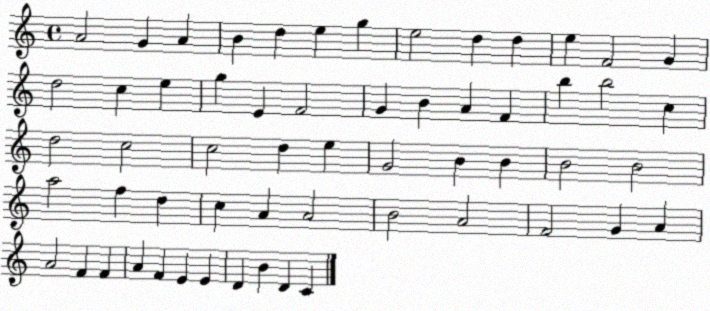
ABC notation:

X:1
T:
M:C
L:1/8
K:C
A4 G2 A2 | B2 d2 e2 g2 | e4 d2 d2 | e2 F4 G2 |
d4 c2 e2 | g2 E2 F4 | G2 B2 A2 F2 | b2 b4 c2 |
d4 c4 | c4 d2 e2 | G4 B2 B2 | B4 B4 |
a4 f2 d2 | c2 A2 A4 | B4 A4 | F4 G2 A2 |
A4 F2 F2 | A2 F2 E2 E2 | D2 B2 D2 C2 |]